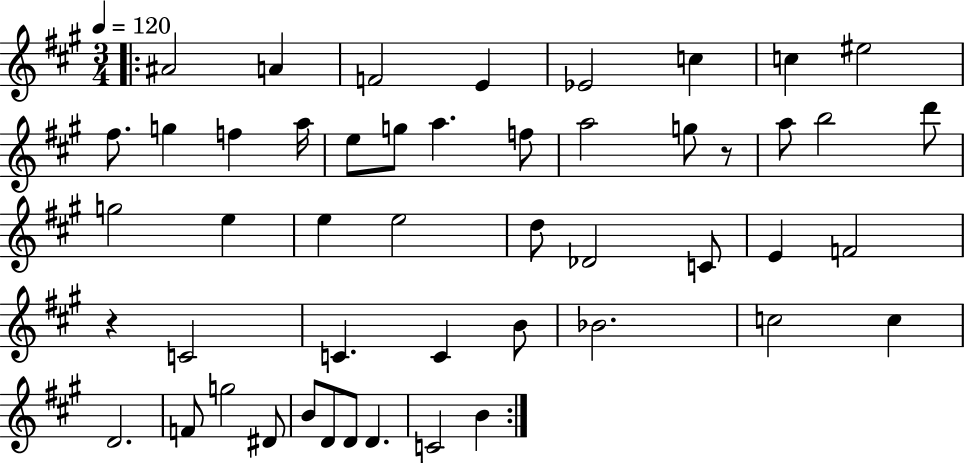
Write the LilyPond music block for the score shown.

{
  \clef treble
  \numericTimeSignature
  \time 3/4
  \key a \major
  \tempo 4 = 120
  \repeat volta 2 { \bar ".|:" ais'2 a'4 | f'2 e'4 | ees'2 c''4 | c''4 eis''2 | \break fis''8. g''4 f''4 a''16 | e''8 g''8 a''4. f''8 | a''2 g''8 r8 | a''8 b''2 d'''8 | \break g''2 e''4 | e''4 e''2 | d''8 des'2 c'8 | e'4 f'2 | \break r4 c'2 | c'4. c'4 b'8 | bes'2. | c''2 c''4 | \break d'2. | f'8 g''2 dis'8 | b'8 d'8 d'8 d'4. | c'2 b'4 | \break }
}